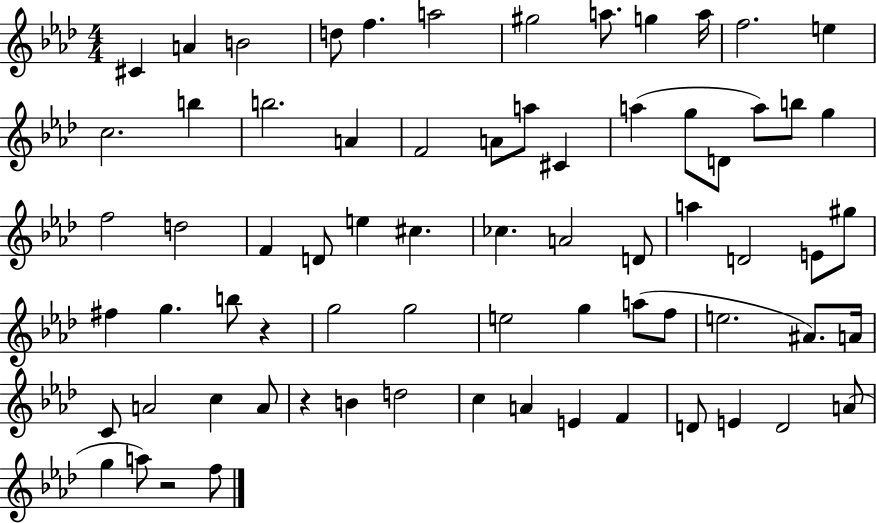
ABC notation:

X:1
T:
M:4/4
L:1/8
K:Ab
^C2 =A2 =B4 | =d f3 =a4 | ^g4 =a3/2 =g2 =a/2 | f6 =e2 |
c6 =b2 | =b6 =A2 | F4 =A =a ^C2 | (=a2 g =D =a) =b g2 |
f4 =d4 | F2 =D =e2 ^c3 | _c3 =A4 =D | =a2 =D4 =E ^g |
^f2 g3 =b z2 | g4 g4 | =e4 g2 (=a f | =e6 ^A3/2) =A/2 |
C =A4 c2 =A | z2 =B2 =d4 | c2 =A2 =E2 F2 | =D =E2 =D4 (=A |
g2 =a) z4 f |]